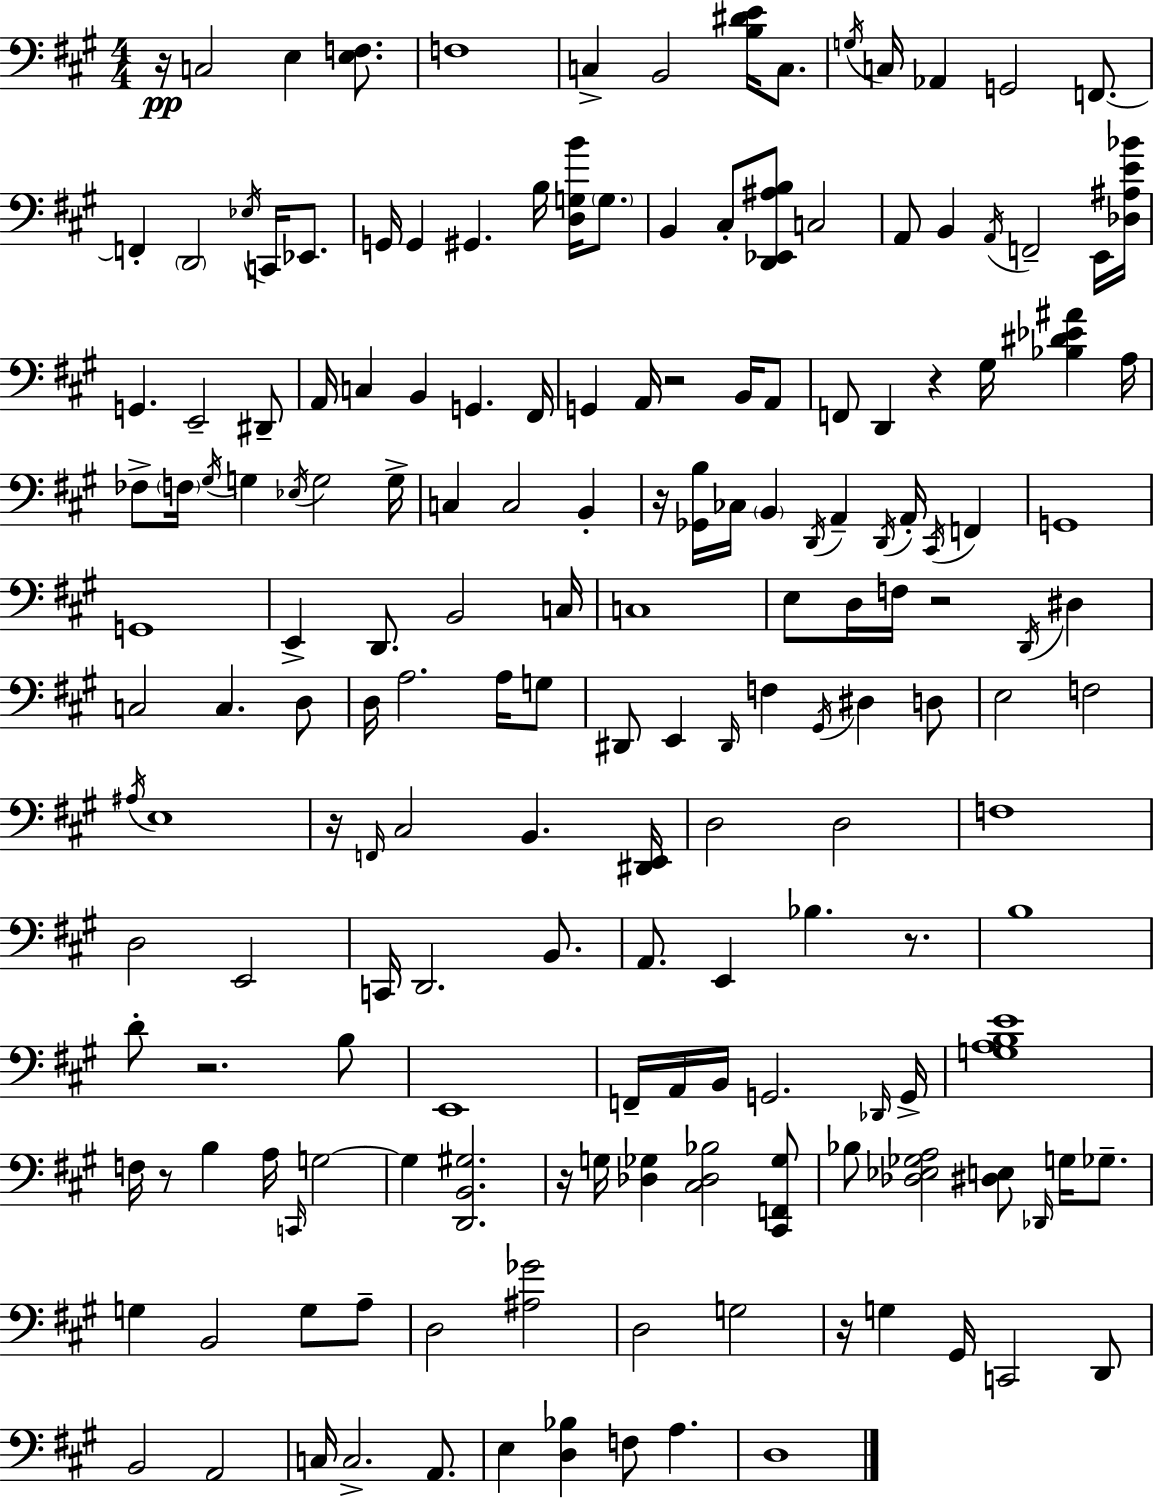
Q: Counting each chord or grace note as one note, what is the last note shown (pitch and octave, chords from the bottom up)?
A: D3